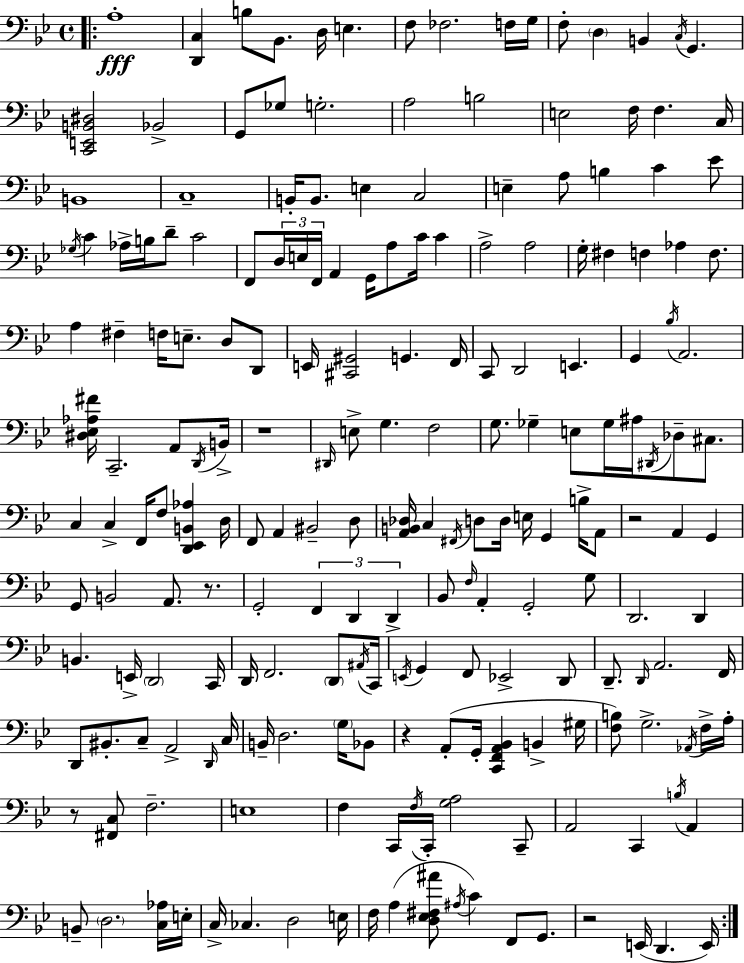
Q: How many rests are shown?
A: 6